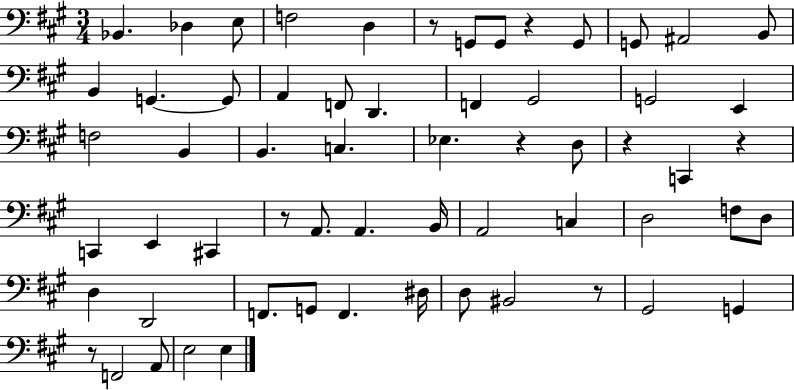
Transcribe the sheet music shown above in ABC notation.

X:1
T:
M:3/4
L:1/8
K:A clef=bass
_B,,3 _D,2 E, | =F,4 D,2 | z =G,, =G,, z2 =G,, | =G,, ^A,,4 B,, |
B,,2 =G,,3- =G,, | A,,2 =F,, D,,3 | =F,,2 G,,4 | =G,,4 E,,2 |
=F,4 B,,2 | B,,3 =C,3 | _E,3 z2 D, | z2 =C,,2 z2 |
=C,,2 E,,2 ^C,,2 | z A,,3/2 A,,3 B,,/2 | A,,4 =C,2 | D,4 =F, D, |
D,2 D,,4 | =F,,3/2 =G,, =F,,3 ^D,/2 | D, ^B,,4 z | G,,4 =G,,2 |
z =F,,4 A,, | E,4 E,2 |]